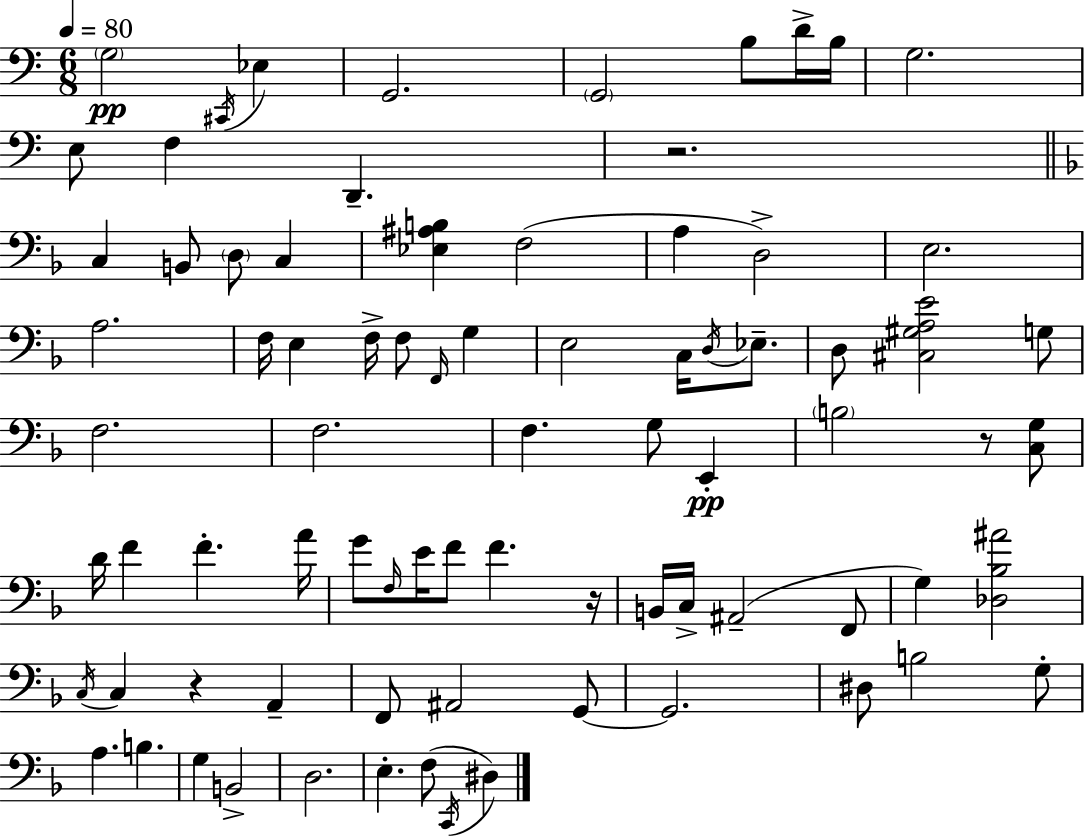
{
  \clef bass
  \numericTimeSignature
  \time 6/8
  \key a \minor
  \tempo 4 = 80
  \parenthesize g2\pp \acciaccatura { cis,16 } ees4 | g,2. | \parenthesize g,2 b8 d'16-> b16 | g2. | \break e8 f4 d,4.-- | r2. | \bar "||" \break \key f \major c4 b,8 \parenthesize d8 c4 | <ees ais b>4 f2( | a4 d2->) | e2. | \break a2. | f16 e4 f16-> f8 \grace { f,16 } g4 | e2 c16 \acciaccatura { d16 } ees8.-- | d8 <cis gis a e'>2 g8 | \break f2. | f2. | f4. g8 e,4-.\pp | \parenthesize b2 r8 <c g>8 | \break d'16 f'4 f'4.-. a'16 | g'8 \grace { f16 } e'16 f'8 f'4. r16 | b,16 c16-> ais,2--( f,8 | g4) <des bes ais'>2 | \break \acciaccatura { c16 } c4 r4 a,4-- | f,8 ais,2 g,8~ | g,2. | dis8 b2 g8-. | \break a4. b4. | g4 b,2-> | d2. | e4.-. f8( \acciaccatura { c,16 } dis4) | \break \bar "|."
}